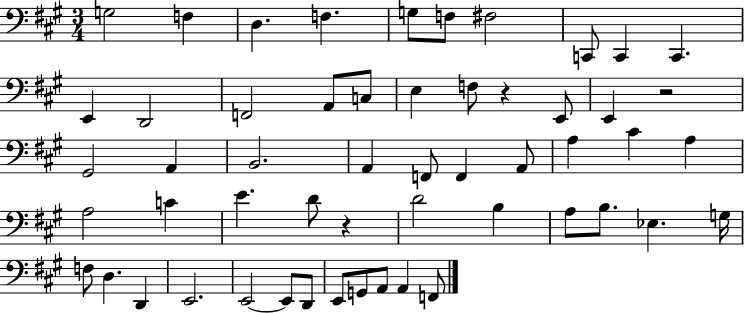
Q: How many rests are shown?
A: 3